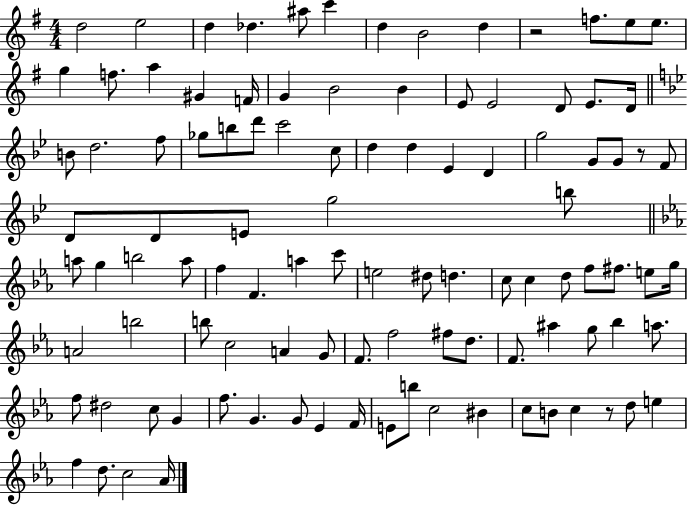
D5/h E5/h D5/q Db5/q. A#5/e C6/q D5/q B4/h D5/q R/h F5/e. E5/e E5/e. G5/q F5/e. A5/q G#4/q F4/s G4/q B4/h B4/q E4/e E4/h D4/e E4/e. D4/s B4/e D5/h. F5/e Gb5/e B5/e D6/e C6/h C5/e D5/q D5/q Eb4/q D4/q G5/h G4/e G4/e R/e F4/e D4/e D4/e E4/e G5/h B5/e A5/e G5/q B5/h A5/e F5/q F4/q. A5/q C6/e E5/h D#5/e D5/q. C5/e C5/q D5/e F5/e F#5/e. E5/e G5/s A4/h B5/h B5/e C5/h A4/q G4/e F4/e. F5/h F#5/e D5/e. F4/e. A#5/q G5/e Bb5/q A5/e. F5/e D#5/h C5/e G4/q F5/e. G4/q. G4/e Eb4/q F4/s E4/e B5/e C5/h B#4/q C5/e B4/e C5/q R/e D5/e E5/q F5/q D5/e. C5/h Ab4/s